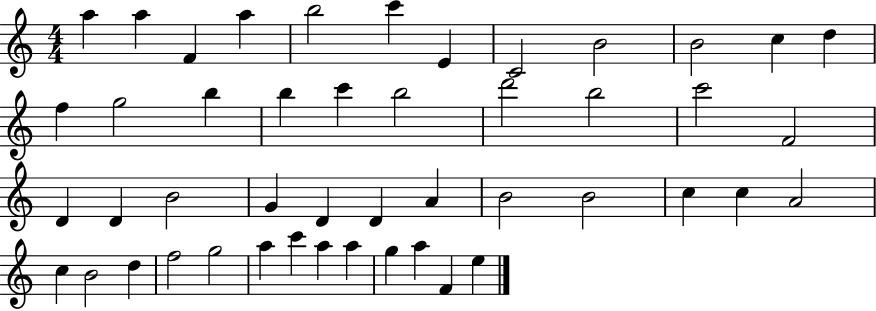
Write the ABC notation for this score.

X:1
T:
M:4/4
L:1/8
K:C
a2 a2 F2 a2 | b4 c'2 E2 | C4 B4 | B4 c2 d2 |
f2 g4 b2 | b2 c'2 b4 | d'4 b4 | c'4 F4 |
D2 D2 B4 | G2 D2 D2 A2 | B4 B4 | c2 c2 A4 |
c2 B4 d2 | f4 g4 | a2 c'2 a2 a2 | g2 a2 F2 e2 |]